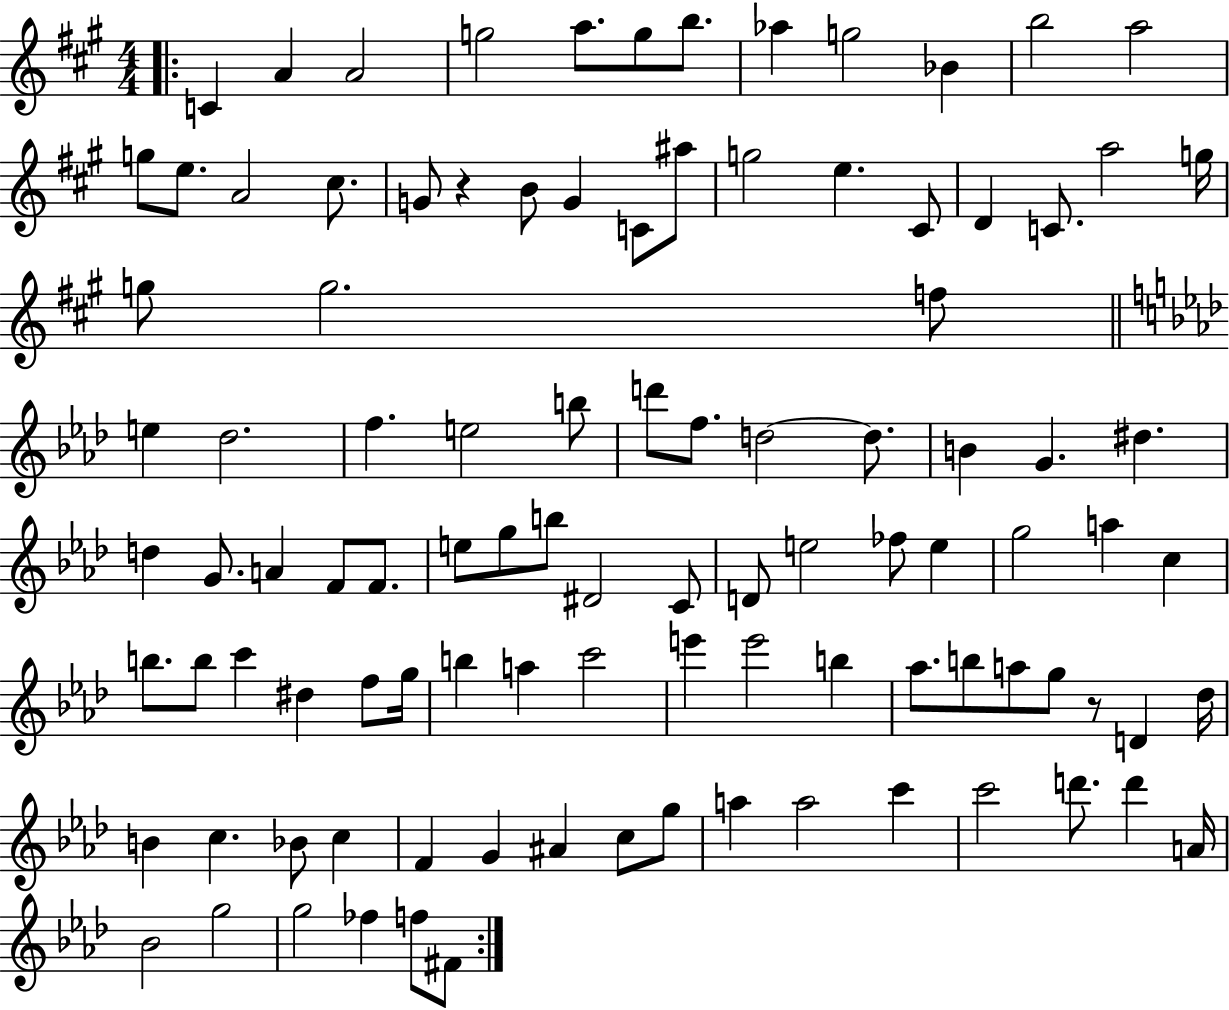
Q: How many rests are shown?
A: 2